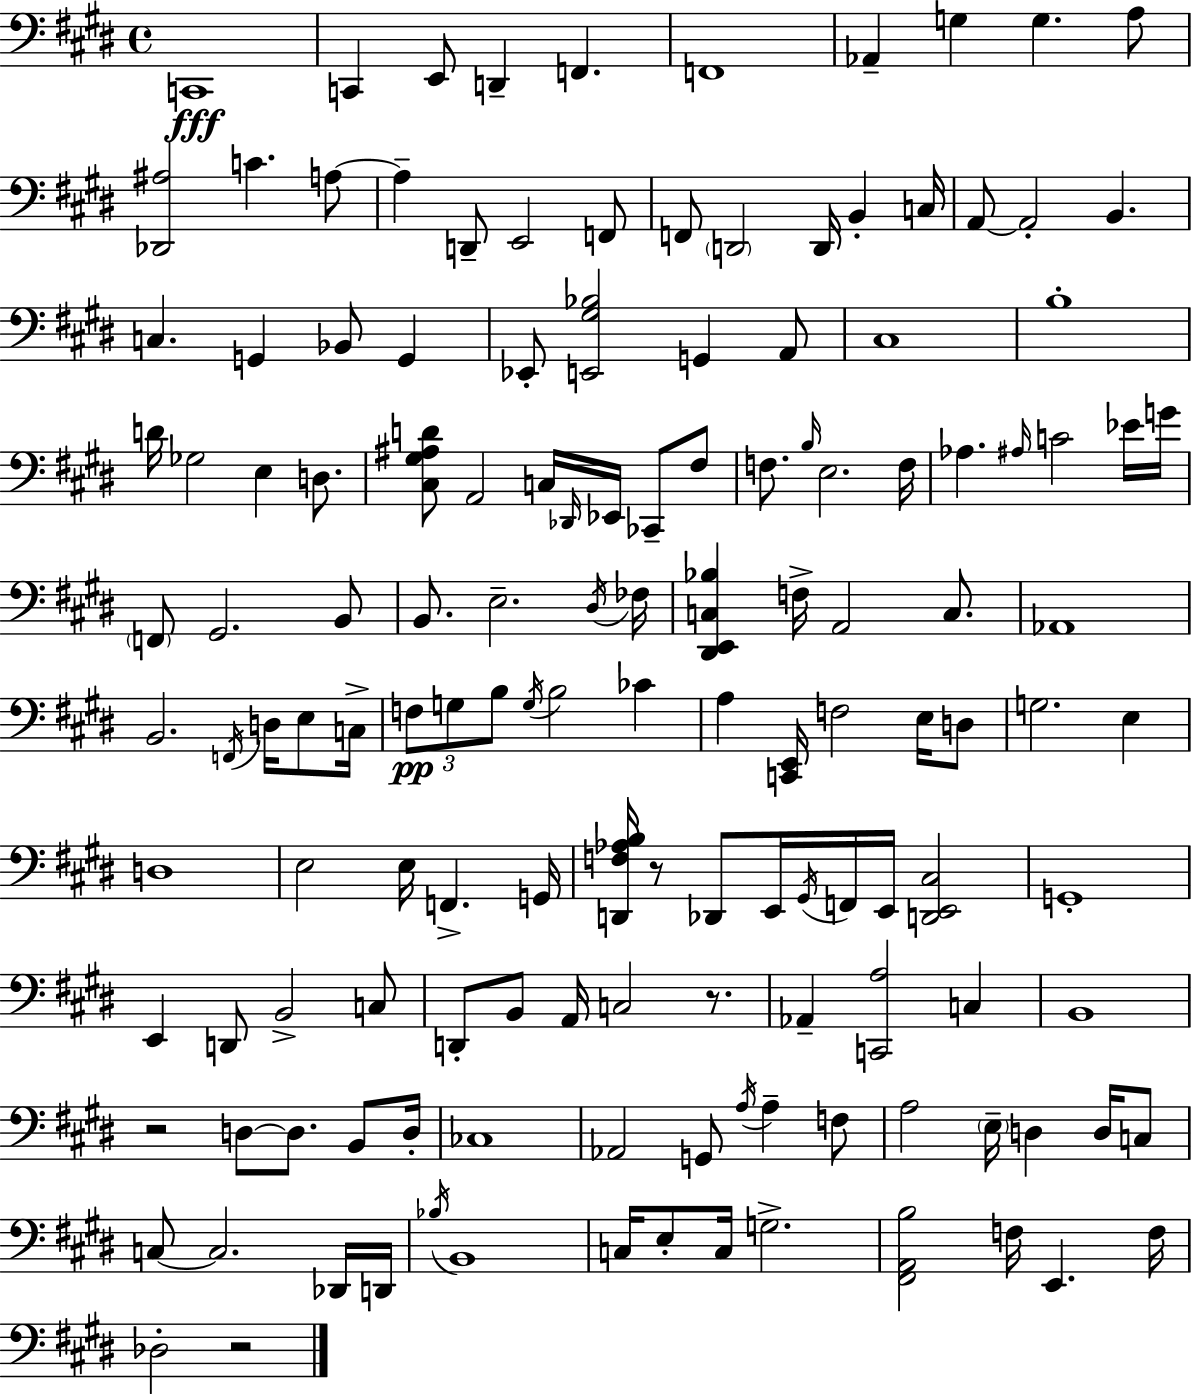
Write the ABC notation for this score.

X:1
T:
M:C
L:1/8
K:E clef=bass
!fff!=C,,8 | =C,,2 E,, !tenuto!=D,,2 =F,,3 | =F,,8 | !tenuto!_A,,2 =G,2 =G,3 =A, |
[_D,,^A,]4 =C3 =A,- | !tenuto!A,2 !tenuto!=D,, E,,4 =F,, | =F,, =D,,4 =D,,/2 .B,,2 =C,/2 | A,,- .A,,4 B,,3 |
=C,3 =G,,2 _B,, =G,,2 | ._E,, [=E,,G,_B,]4 =G,,2 A,, | C,8 | .B,8 |
=D/2 _G,4 E,2 =D,3/2 | [C,G,^A,=D] =A,,4 =C,/2 {_D,,/2} _E,,/2 !tenuto!_C,, F, | =F,3/2 {B,/2} E,6 =F,/2 | _A,3 {^A,/2} =C4 _E/2 =G/2 |
=F,, G,,6 B,, | B,,3/2 !tenuto!E,6 {/D,/2} _F,/2 | [D,,E,,=C,_B,]2 !accent!=F,/2 A,,4 =C,3/2 | _A,,8 |
B,,6 {/=F,,/2} =D,/2 E, !accent!=C,/2 | (3!pp!=F, =G, B, {/=G,/2} B,4 _C2 | A,2 [=C,,E,,]/2 =F,4 E,/2 =D, | =G,6 E,2 |
=D,8 | E,4 E,/2 !accent!=F,,3 =G,,/2 | [=D,,=F,_A,B,]/2 z _D,, E,,/2 {/G,,/2} =F,,/2 E,,/2 [=D,,E,,C,]4 | .=G,,8 |
E,,2 =D,, !accent!B,,4 =C, | .=D,, B,, A,,/2 =C,4 z3/2 | !tenuto!_A,,2 [=C,,=A,]4 =C,2 | B,,8 |
z4 =D,- =D,3/2 B,, .=D,/2 | _C,8 | _A,,4 =G,, {/=A,/2} !tenuto!=A,2 =F, | A,4 !tenuto!E,/2 =D,2 =D,/2 =C, |
=C,- =C,6 _D,,/2 =D,,/2 | {/_B,/2} =B,,8 | =C,/2 .E, =C,/2 !accent!=G,6 | [F,,A,,B,]4 =F,/2 E,,3 =F,/2 |
._D,4 z4 |]